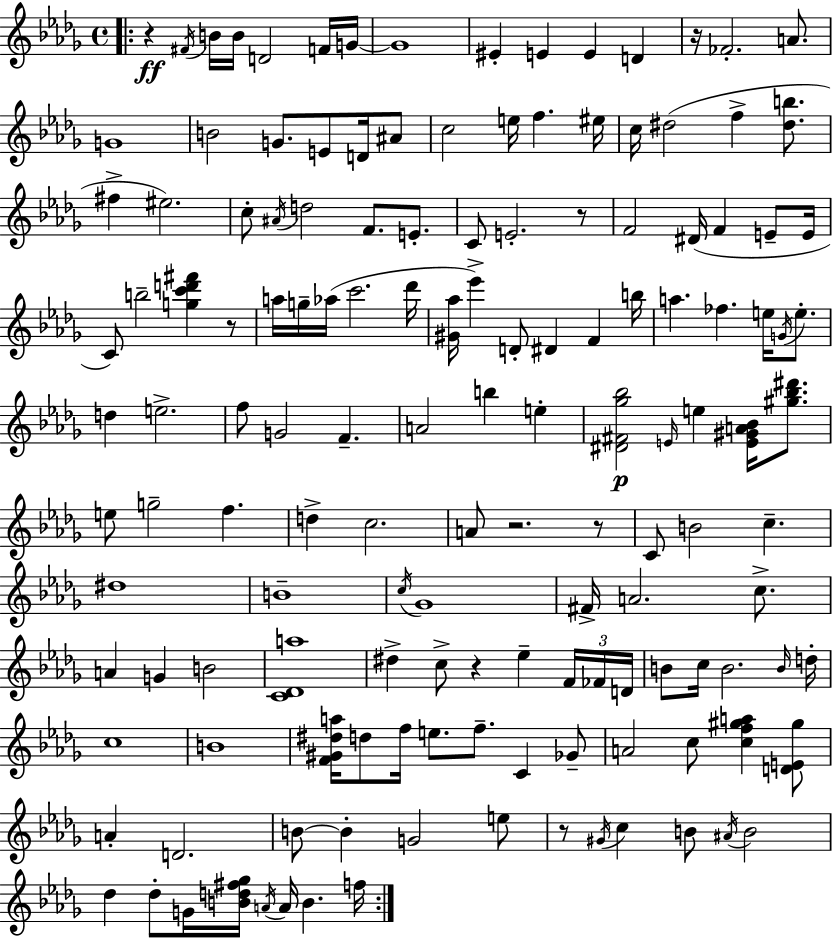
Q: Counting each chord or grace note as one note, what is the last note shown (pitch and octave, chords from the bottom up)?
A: F5